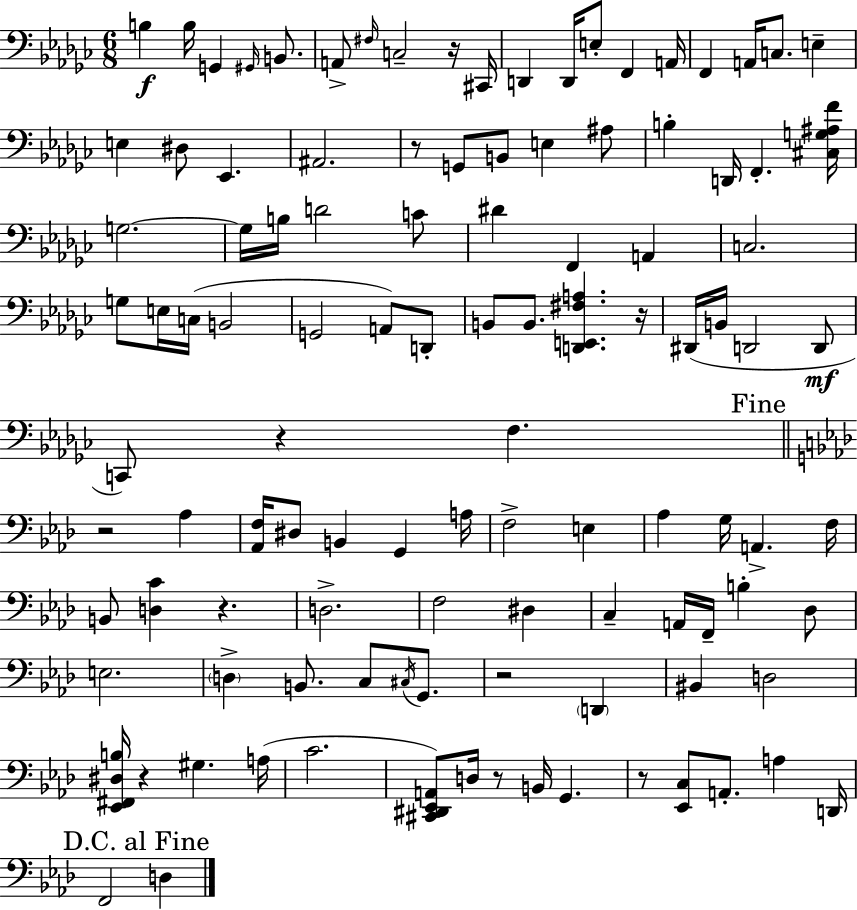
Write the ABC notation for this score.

X:1
T:
M:6/8
L:1/8
K:Ebm clef=bass
!f!=B,2 =B,/2 =G,,2 {^G,,/2} =B,,3/2 | !accent!=A,, {^F,/2} !tenuto!=C,4 z/2 ^C,,/2 | =D,,2 =D,,/2 .=E, F,,2 =A,,/2 | F,,2 =A,,/2 =C,3/2 !tenuto!=E,2 |
=E,2 ^D, _E,,3 | ^A,,6 | z =G,, =B,, =E,2 ^A, | .=B,2 =D,,/2 .F,,3 [^C,=G,^A,F]/2 |
=G,6- | =G,/2 =B,/2 =D4 =C | ^D2 F,,2 =A,,2 | =C,6 |
=G, =E,/2 (=C,/2 =B,,4 | =G,,4 =A,,) .=D,, | =B,, =B,,3/2 [=D,,=E,,^F,=A,]3 z/2 | (^D,,/2 =B,,/2 =D,,4 !mf!=D,, |
=C,,) z2 F,3 "^Fine"||
K:Ab clef=bass
z4 A,2 | [A,,F,]/2 ^D, =B,,2 G,,2 =A,/2 | !accent!F,4 =E,2 | A,2 G,/2 !accent!=A,,3 F,/2 |
=B,, [=D,C]2 z3 | !accent!=D,6 | F,4 ^D,2 | !tenuto!C,2 =A,,/2 !tenuto!F,,/2 .=B,2 D, |
=E,6 | !accent!=D,2 =B,,3/2 C, {/^C,/2} G,,3/2 | z4 =D,,2 | ^B,,2 =D,4 |
[E,,^F,,^D,=B,]/2 z2 ^G,3 (=A,/2 | C6 | [^C,,^D,,E,,=A,,]) =D,/2 z =B,,/2 G,,3 | z [E,,C,] .=A,,3/2 =A,2 =D,,/2 |
F,,4 =D,2 "^D.C. al Fine"|]